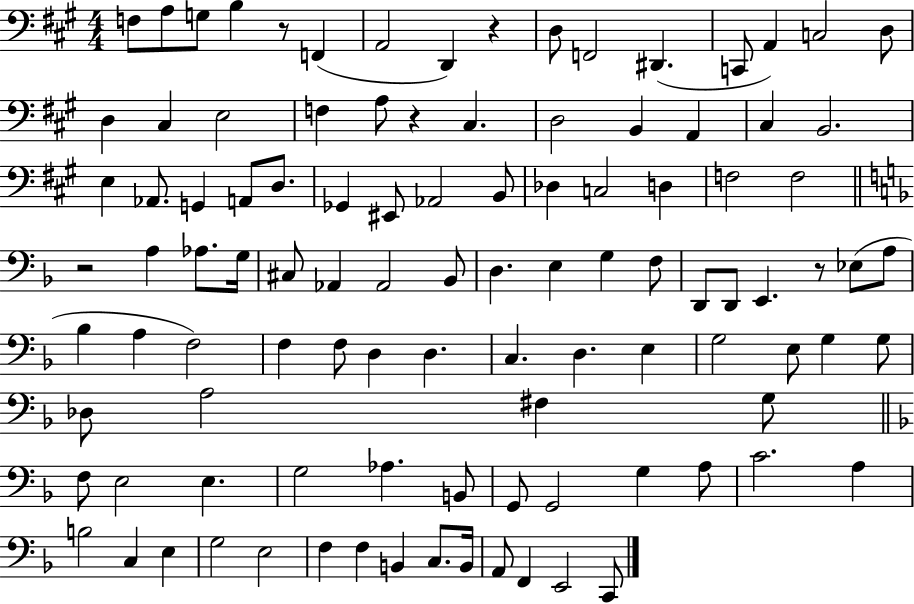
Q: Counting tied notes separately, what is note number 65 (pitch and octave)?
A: E3